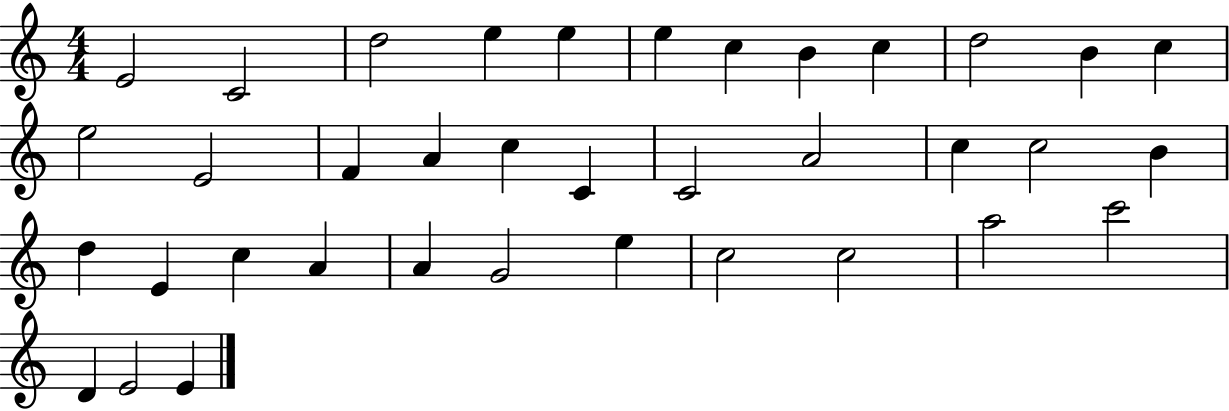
{
  \clef treble
  \numericTimeSignature
  \time 4/4
  \key c \major
  e'2 c'2 | d''2 e''4 e''4 | e''4 c''4 b'4 c''4 | d''2 b'4 c''4 | \break e''2 e'2 | f'4 a'4 c''4 c'4 | c'2 a'2 | c''4 c''2 b'4 | \break d''4 e'4 c''4 a'4 | a'4 g'2 e''4 | c''2 c''2 | a''2 c'''2 | \break d'4 e'2 e'4 | \bar "|."
}